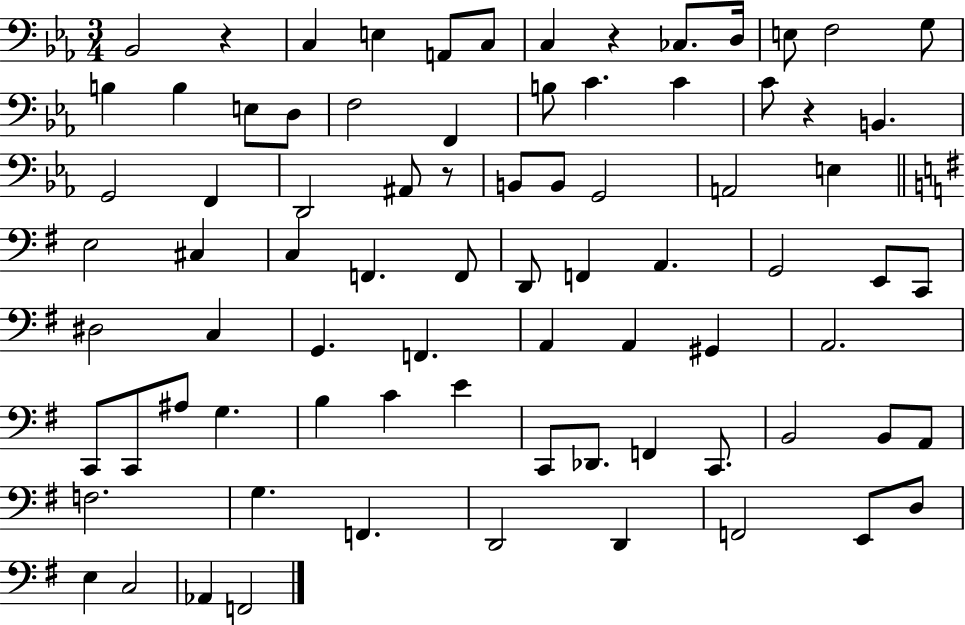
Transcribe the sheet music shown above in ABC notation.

X:1
T:
M:3/4
L:1/8
K:Eb clef=bass
B,,4 z2 | C,2 =E,2 =A,, C, | C,2 z2 _C,3/2 D,/2 | =E, F,4 G, |
=B,2 =B,2 =E, D, | F,4 F,,2 | =B, C3 C2 | C z2 =B,,3 |
G,,4 F,,2 | D,,4 ^A,, z | =B,, =B,, G,,4 | =A,,4 =E,2 ||
K:G clef=bass
E,4 ^C,2 | C,2 =F,,3 =F,, | D,, =F,,2 A,,3 | G,,4 E,, C,, |
^D,4 C,2 | G,,3 =F,,3 | A,,2 A,,2 ^G,,2 | A,,6 |
C,, C,, ^A, G,3 | B,2 C2 E2 | C,, _D,,3/2 =F,,2 C,,3/2 | B,,4 B,, A,, |
=F,6 | G,3 =F,,3 | D,,4 D,,2 | =F,,4 E,, D, |
E,2 C,4 | _A,,2 =F,,4 |]